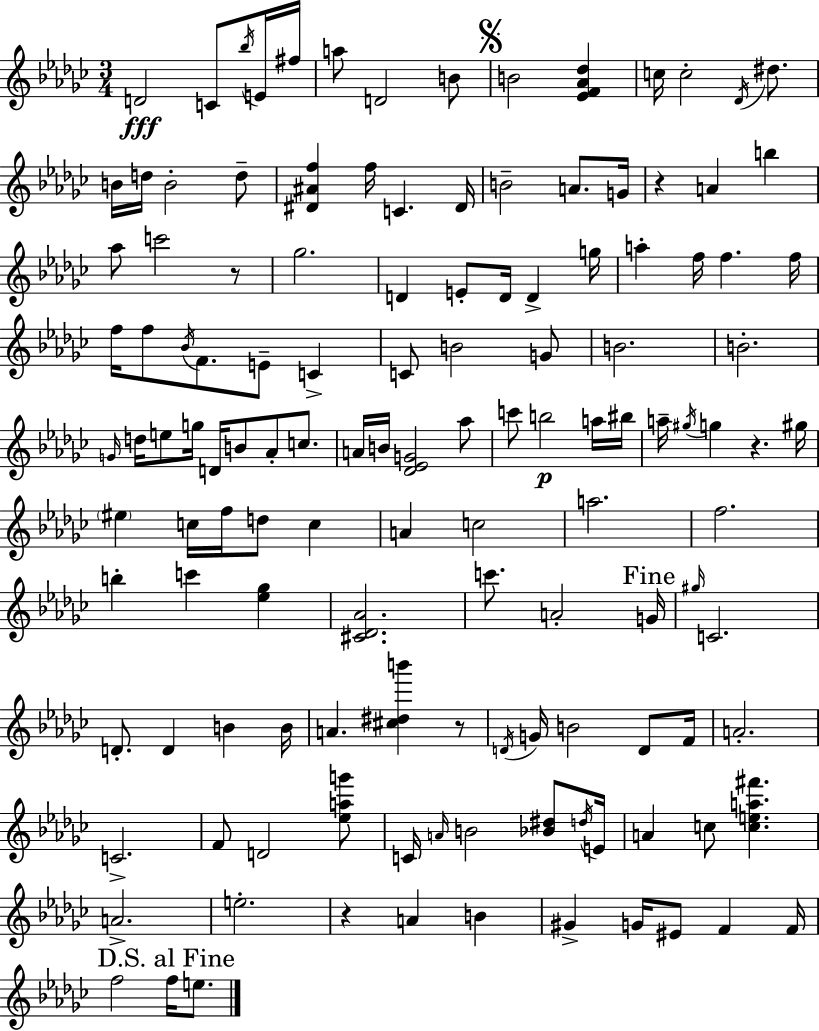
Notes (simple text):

D4/h C4/e {Bb5/s} E4/s F#5/s A5/e D4/h B4/e B4/h [Eb4,F4,Ab4,Db5]/q C5/s C5/h {Db4/s} D#5/e. B4/s D5/s B4/h D5/e [D#4,A#4,F5]/q F5/s C4/q. D#4/s B4/h A4/e. G4/s R/q A4/q B5/q Ab5/e C6/h R/e Gb5/h. D4/q E4/e D4/s D4/q G5/s A5/q F5/s F5/q. F5/s F5/s F5/e {Bb4/s} F4/e. E4/e C4/q C4/e B4/h G4/e B4/h. B4/h. {G4/s} D5/s E5/e G5/s D4/s B4/e Ab4/e C5/e. A4/s B4/s [Db4,Eb4,G4]/h Ab5/e C6/e B5/h A5/s B#5/s A5/s {G#5/s} G5/q R/q. G#5/s E#5/q C5/s F5/s D5/e C5/q A4/q C5/h A5/h. F5/h. B5/q C6/q [Eb5,Gb5]/q [C#4,Db4,Ab4]/h. C6/e. A4/h G4/s {G#5/s} C4/h. D4/e. D4/q B4/q B4/s A4/q. [C#5,D#5,B6]/q R/e {D4/s} G4/s B4/h D4/e F4/s A4/h. C4/h. F4/e D4/h [Eb5,A5,G6]/e C4/s {A4/s} B4/h [Bb4,D#5]/e {D5/s} E4/s A4/q C5/e [C5,E5,A5,F#6]/q. A4/h. E5/h. R/q A4/q B4/q G#4/q G4/s E#4/e F4/q F4/s F5/h F5/s E5/e.